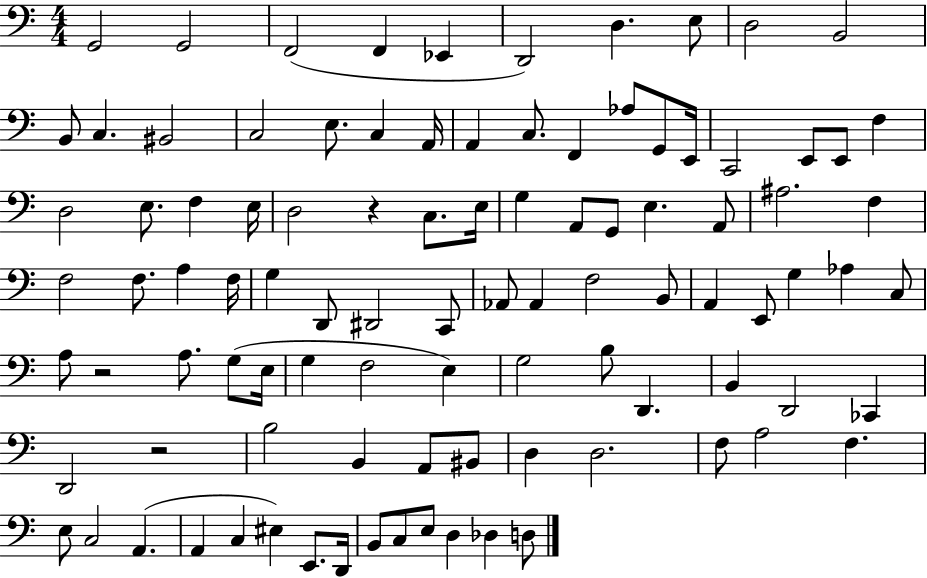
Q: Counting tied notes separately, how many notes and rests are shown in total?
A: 98